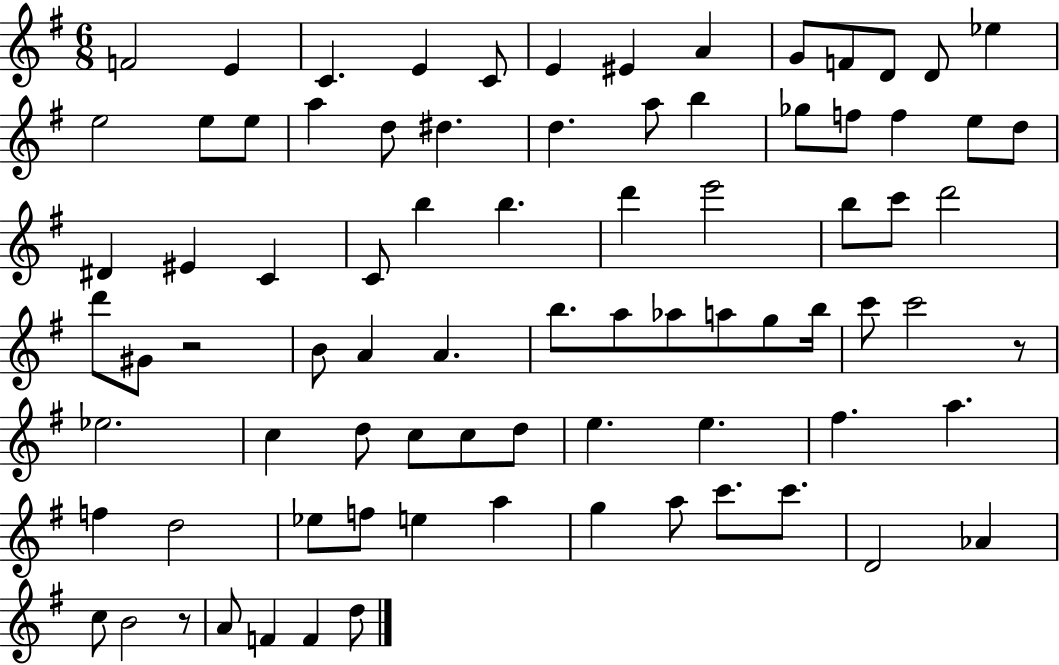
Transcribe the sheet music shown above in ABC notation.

X:1
T:
M:6/8
L:1/8
K:G
=F4 E2 | C3 E2 C | E2 ^E2 A2 | G =F D D _e2 |
e4 e e | a2 d ^d3 | d3 a b2 | _g =f =f2 e d |
^D2 ^E2 C2 | C b2 b3 | d'2 e'4 | b c' d'4 |
d' ^G z4 | B A2 A3 | b3/2 a _a =a g b/2 | c' c'4 z |
_e6 | c2 d c c d | e3 e3 | f3 a3 |
=f2 d4 | _e =f =e2 a2 | g2 a c'3/2 c'3/2 | D4 _A2 |
c B4 z | A =F2 =F2 d |]